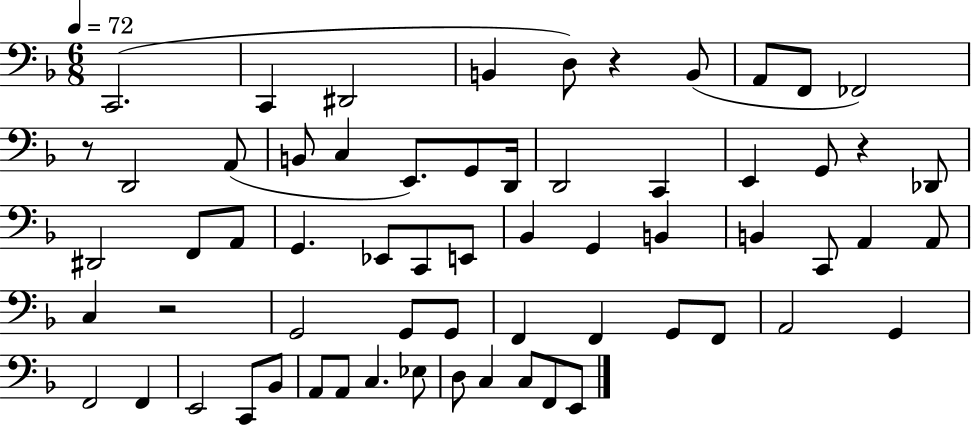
{
  \clef bass
  \numericTimeSignature
  \time 6/8
  \key f \major
  \tempo 4 = 72
  c,2.( | c,4 dis,2 | b,4 d8) r4 b,8( | a,8 f,8 fes,2) | \break r8 d,2 a,8( | b,8 c4 e,8.) g,8 d,16 | d,2 c,4 | e,4 g,8 r4 des,8 | \break dis,2 f,8 a,8 | g,4. ees,8 c,8 e,8 | bes,4 g,4 b,4 | b,4 c,8 a,4 a,8 | \break c4 r2 | g,2 g,8 g,8 | f,4 f,4 g,8 f,8 | a,2 g,4 | \break f,2 f,4 | e,2 c,8 bes,8 | a,8 a,8 c4. ees8 | d8 c4 c8 f,8 e,8 | \break \bar "|."
}